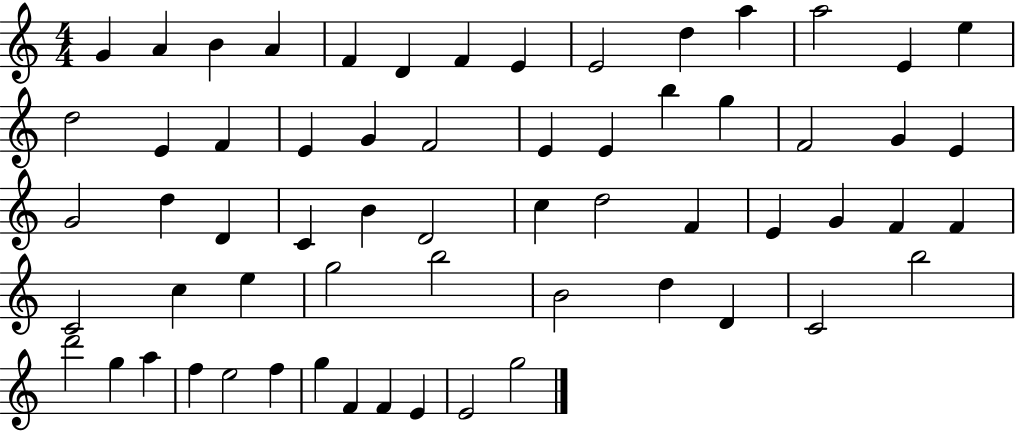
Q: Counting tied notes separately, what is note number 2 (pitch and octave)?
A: A4